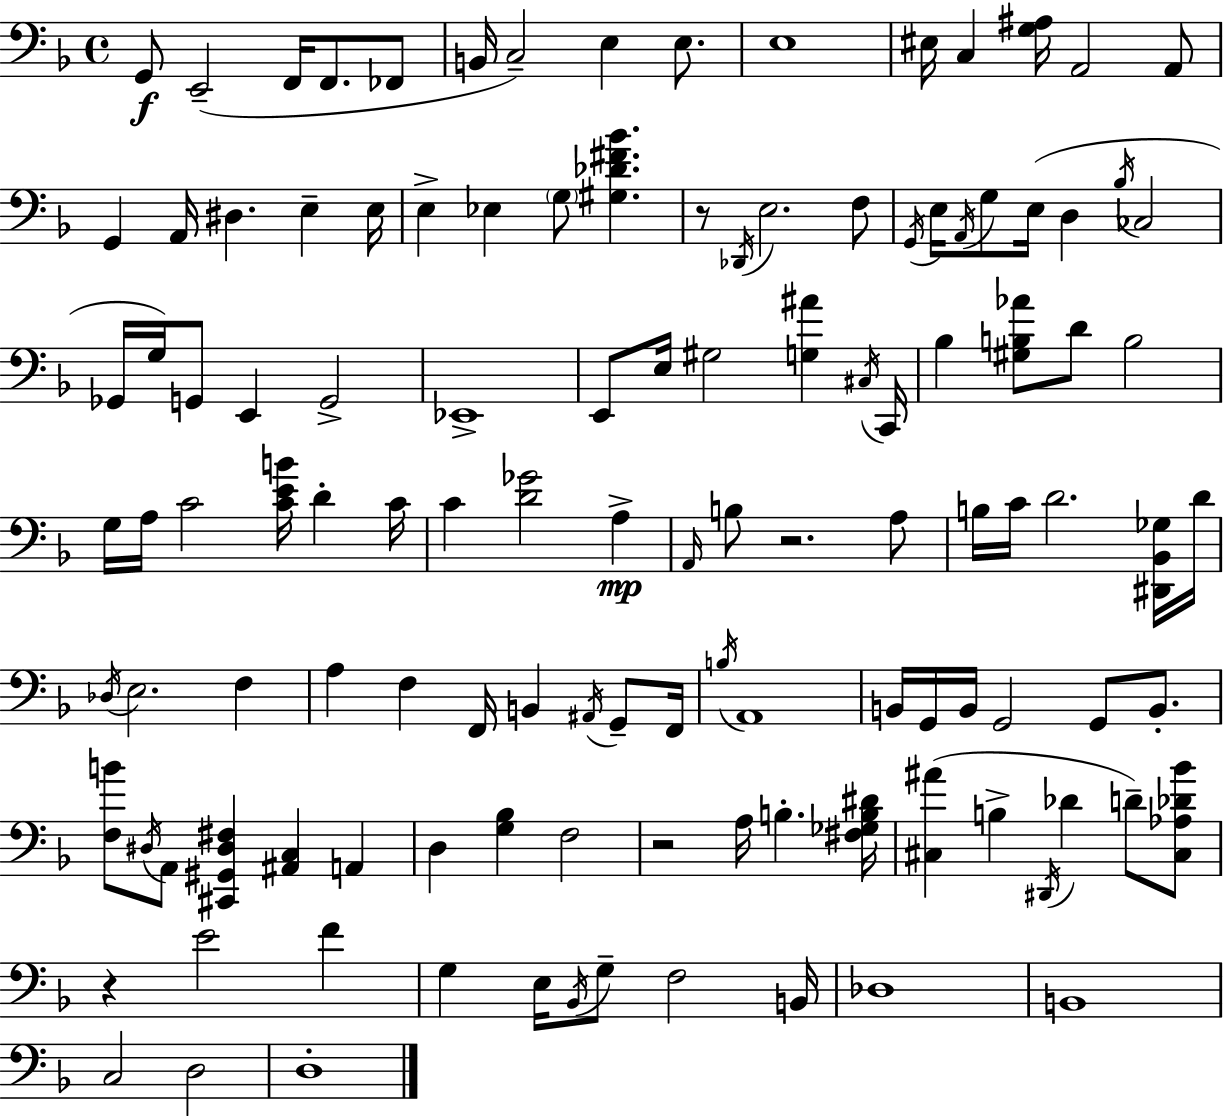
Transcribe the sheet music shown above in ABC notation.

X:1
T:
M:C
L:1/8
K:Dm clef=bass
!f!G,, (!tenuto!E,,4 F,,/2 F,,3/2 _F,, | =B,,/2 !tenuto!C,4) E,2 E,3/2 | E,8 | ^E,/2 C,2 [G,^A,]/2 =A,,4 =A,, |
G,,2 A,,/2 ^D,3 !tenuto!E,2 E,/2 | !accent!E,2 _E,2 G, [^G,_D^FB]3 | z {/_D,,/2} E,6 F, | {/G,,/2} E,/2 {/A,,/2} G, (E,/2 D,2 {/B,/2} _C,4 |
_G,,/2 =G,/2) =G,, E,,2 !accent!=G,,4 | !accent!_E,,8 | E,, E,/2 ^G,4 [=G,^A]2 {/^C,/2} =C,,/2 | B,2 [^G,=B,_A] D =B,4 |
G,/2 A,/2 C4 [CE=B]/2 .D2 C/2 | C2 [D_G]4 !mp!!accent!A,2 | {A,,/2} =B, z6 A, | =B,/2 C/2 D6 [^D,,_B,,_G,]/2 =D/2 |
{/_D,/2} E,6 F,2 | A,2 F,2 F,,/2 =B,,2 {/^A,,/2} !tenuto!G,, F,,/2 | {/=B,/2} A,,8 | =B,,/2 G,,/2 =B,,/2 G,,4 G,, .=B,,3/2 |
[F,=B] {/^D,/2} A,, [^C,,^G,,^D,^F,]2 [^A,,=C,]2 =A,,2 | D,2 [G,B,]2 F,4 | z4 A,/2 .=B,3 [^F,_G,=B,^D]/2 | ([^C,^A]2 !accent!=B,2 {/^D,,/2} _D2 !tenuto!=D) [^C,_A,_D_B] |
z2 E4 F2 | G,2 E,/2 {/B,,/2} !tenuto!G, F,4 =B,,/2 | _D,8 | =B,,8 |
C,4 D,4 | .D,8 |]